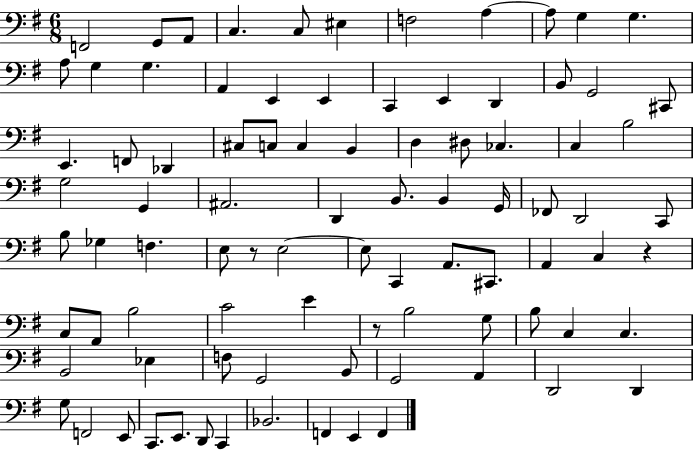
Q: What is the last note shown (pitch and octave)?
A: F2